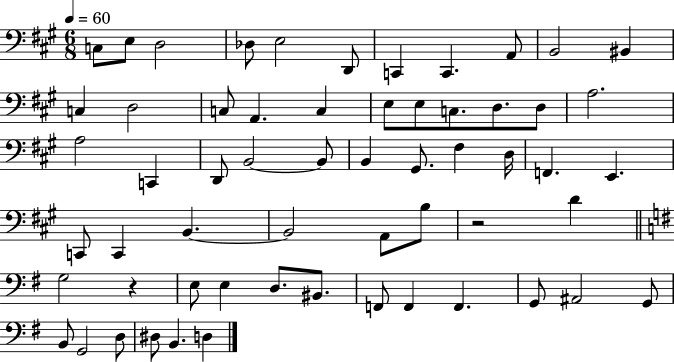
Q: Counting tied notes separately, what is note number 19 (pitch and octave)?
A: C3